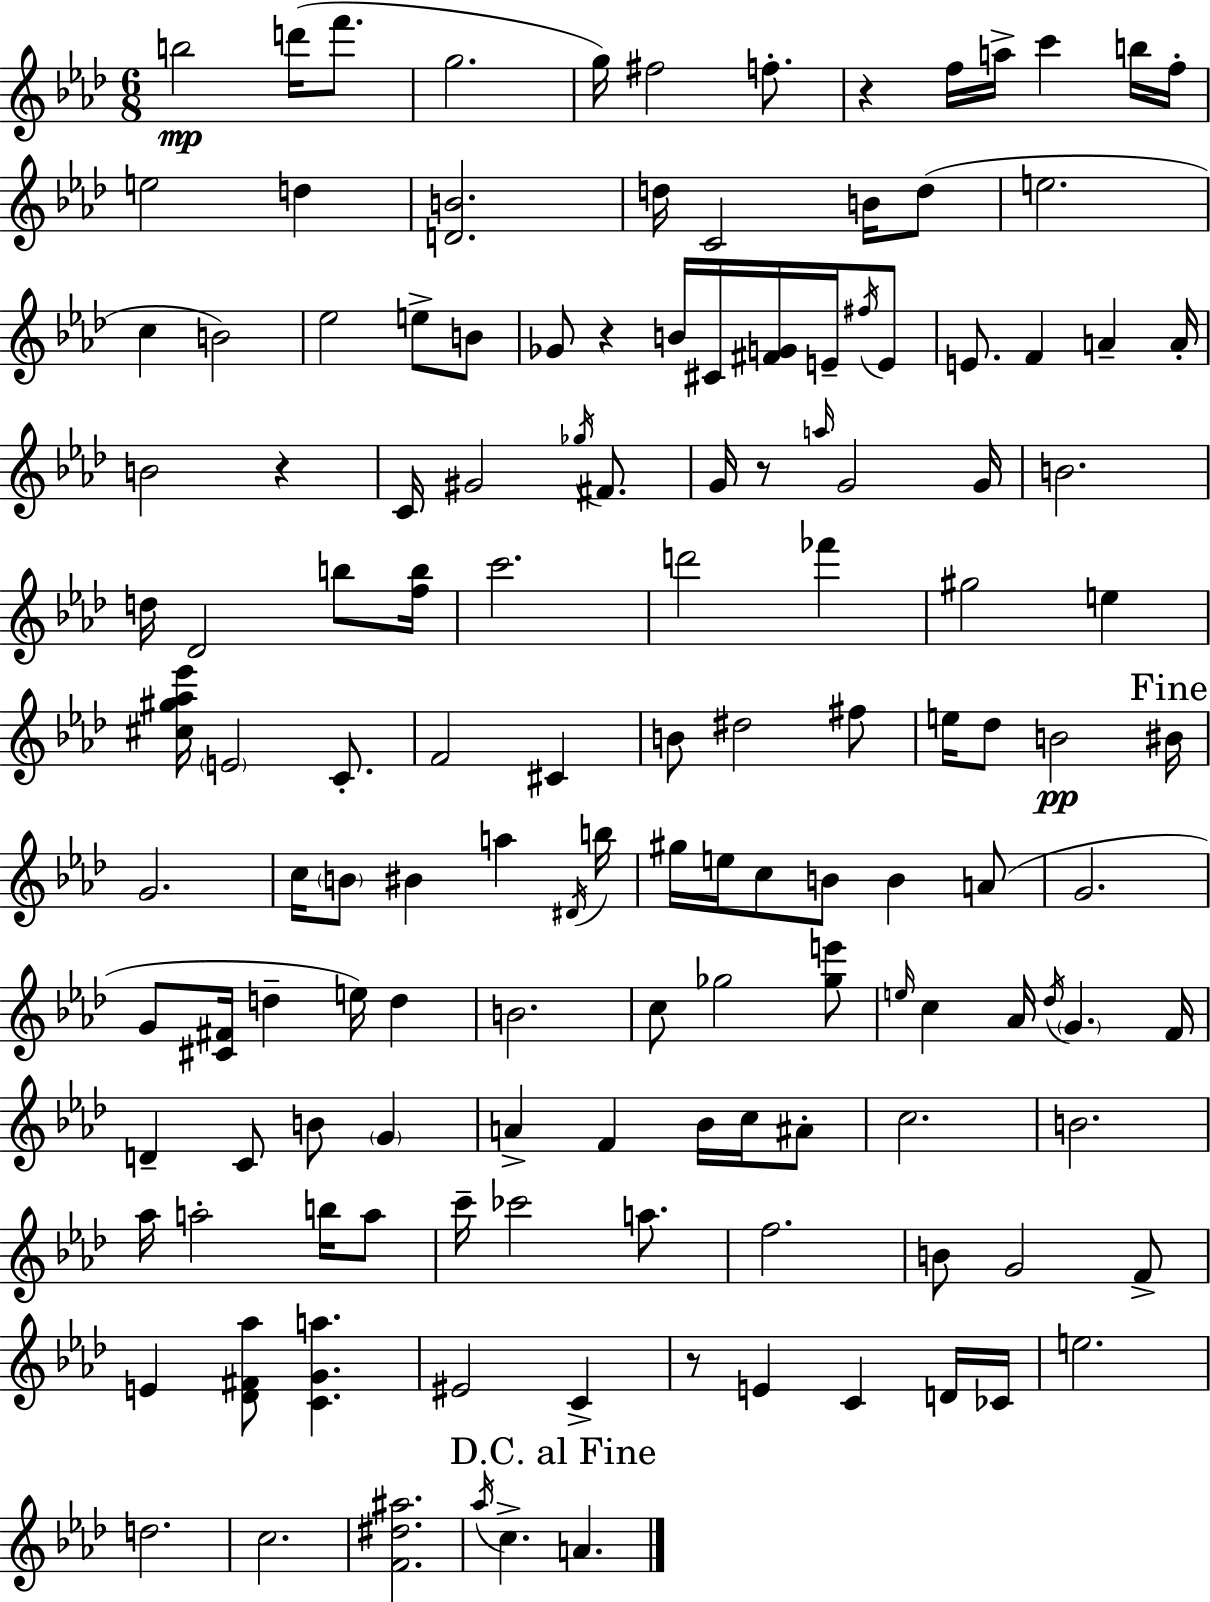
X:1
T:
M:6/8
L:1/8
K:Ab
!mp!=b4 (=d'/2 f'3/2 | g6 | g/2) ^f4 .=f3/2 | z2 f/2 !accent!=a/2 c'2 =b/2 .f/2 |
=e4 =d2 | [=D=B]6 | =d/2 C4 =B/2 (=d | =e6 |
c2 =B4) | e4 !accent!=e =B | _G z2 =B/2 ^C/2 [^F=G]/2 !tenuto!=E/2 {/^f/2} =E | =E3/2 F2 !tenuto!=A2 .=A/2 |
=B4 z2 | C/2 ^G4 {/_g/2} ^F3/2 | G/2 z {=a/2} G4 G/2 | =B6 |
=d/2 _D4 =b [f=b]/2 | c'6 | =d'4 _f'2 | ^g4 =e2 |
[^c^gae']/2 =E4 .=C3/2 | F4 ^C2 | =B ^d4 ^f | =e/2 d !pp!=B4 ^B/2 "^Fine"|
G6 | c/2 =B ^B2 =a2 {/^D/2} =b/2 | ^g/2 =e/2 c =B =B2 (=A | G6 |
G [^C^F]/2 !tenuto!=d2 =e/2) =d2 | =B6 | c _g4 [_g=e'] | {=e/2} c2 A/2 {/d/2} G3 F/2 |
!tenuto!=D2 C =B G2 | !accent!=A2 F2 B/2 c/2 .^A | c6 | =B6 |
a/2 .=a4 =b/2 =a | !tenuto!c'/2 _c'4 =a3/2 | f6 | =B G4 !accent!F |
=E2 [D^Fa] [CG=a]3 | ^E4 !accent!C2 | z =E2 C2 =D/2 _C/2 | =e6 |
=d6 | c6 | [F^d^a]6 | {/a/2} !accent!c3 =A3 "^D.C. al Fine"|]